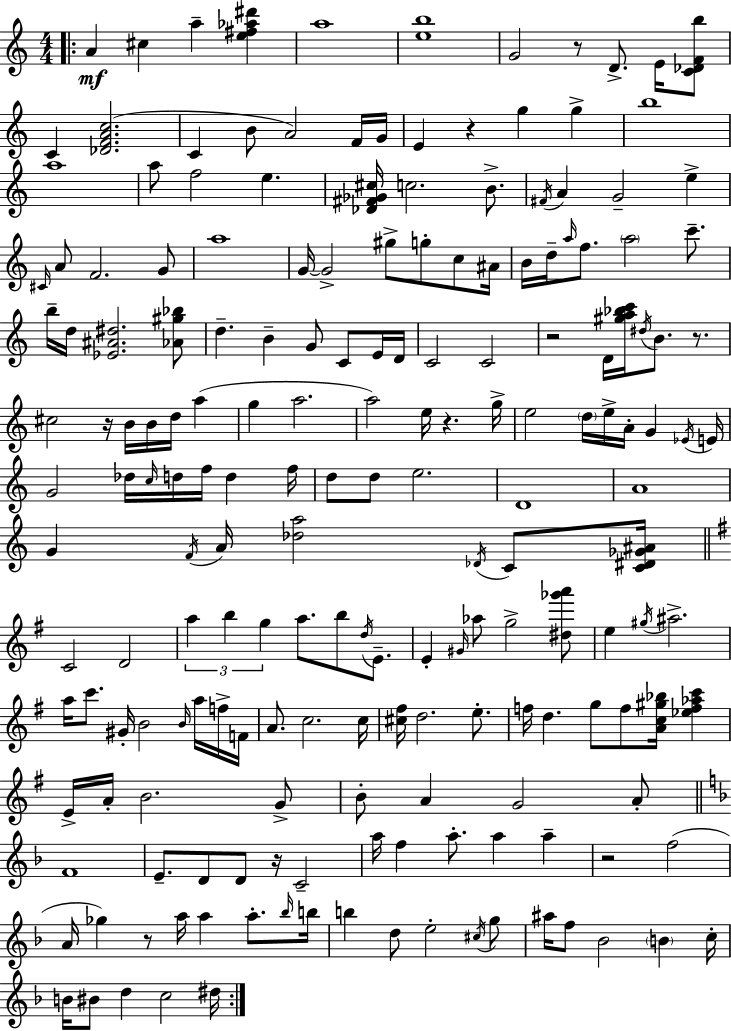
X:1
T:
M:4/4
L:1/8
K:C
|: !mf!A2 ^c2 !tenuto!a2 [e^f_a^d']2 | a8 | [eb]8 | G4 z !accent!D3/2 E/2 [C_DFb] |
C2 ([_DFAc]6 | C2 B A4) F/2 G/2 | E2 z2 g2 !accent!g2 | b8 |
a8 | a f4 e3 | [_D^F_G^c]/2 =c6 !accent!B3/2 | {/^F/2} A2 !tenuto!G4 !accent!e2 |
{^C/2} A F6 G | a8 | G/2- !accent!G4 !accent!^g .=g c ^A/2 | B/2 !tenuto!d/2 {a/2} f3/2 a4 !tenuto!c'3/2 |
!tenuto!b/2 d/2 [_E^A^d]6 [_A^g_b] | !tenuto!d3 !tenuto!B2 G C E/2 D/2 | C4 C4 | z4 D/2 [^ga_bc']/2 {/^d/2} =B3/2 z3/2 |
^c4 z/2 B/2 B/2 d/2 (a2 | g2 a6 | a4) e/2 z3 !accent!g/2 | e4 d/2 !accent!e/2 .A/2 G2 {/_E/2} =E/2 |
G4 _d/2 {c/2} =d/2 f/2 =d2 f/2 | d d e6 | D8 | A8 |
G2 {/F/2} A/2 [_da]4 {/_D/2} C [C^D_G^A]/2 ||
K:Em
C4 D4 | (3a2 b2 g2 a3/2 b {/d/2} !tenuto!E3/2 | .E2 {^G/2} _a !accent!=g4 [^d_g'=a'] | e2 {/^g/2} !accent!^a6 |
a/2 c'3/2 .^G/2 B4 {B/2} a/2 !accent!=f/2 =F/2 | A3/2 c6 c/2 | [^cf]/2 d6 .e3/2 | =f/2 d3 g =f [Ac^g_b]/2 [_e=f_ac']2 |
!accent!E/2 .A/2 B6 !accent!G | .B A2 G4 .A ||
K:Dm
F8 | !tenuto!E3/2 D D z/2 !tenuto!C4 | a/2 f2 .a3/2 a2 !tenuto!a2 | z4 (f4 |
A/2 _g2) z a/2 a2 .a3/2 {b/2} =b/2 | =b2 d .e4 {/^c/2} g | ^a/2 f B4 =B2 .c/2 | =B/2 ^B d2 c4 ^d/2 :|